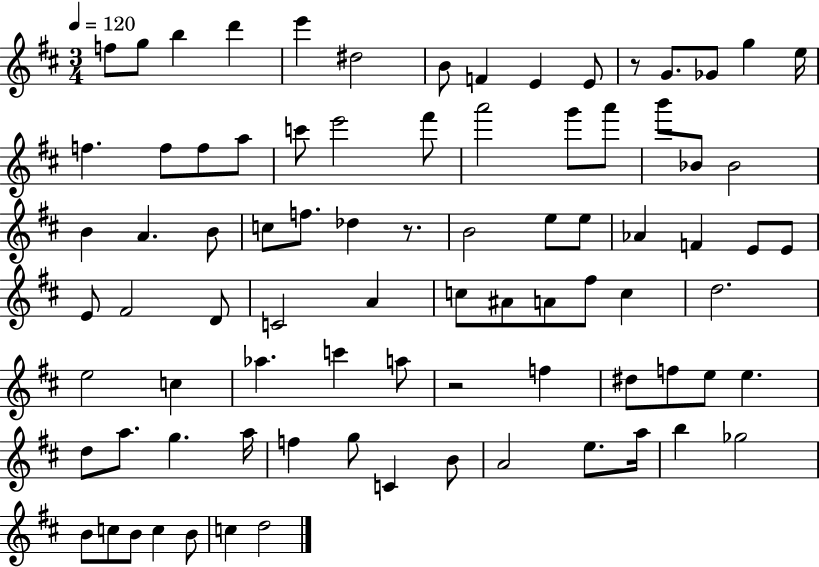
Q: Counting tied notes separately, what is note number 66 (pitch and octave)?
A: F5